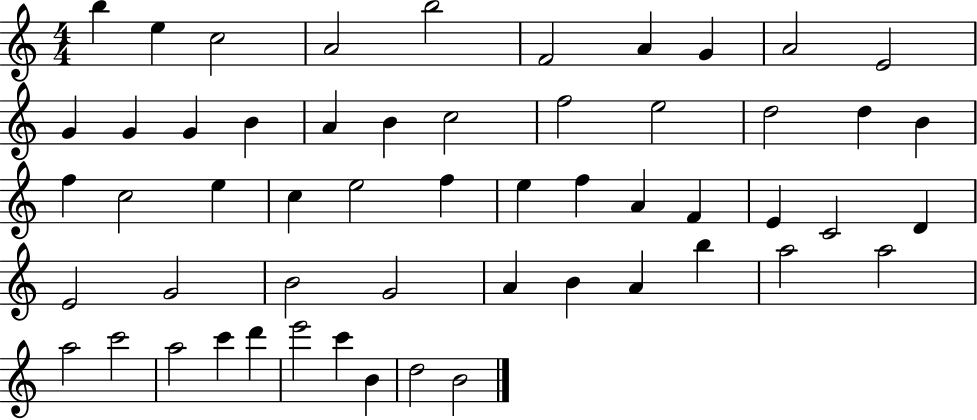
X:1
T:
M:4/4
L:1/8
K:C
b2 e2 c4 | A4 b4 | F4 A2 G2 | A4 E4 |
G2 G2 G2 B2 | A2 B2 c4 | f4 e4 | d4 d2 B2 |
f2 c4 e2 | c2 e4 f2 | e2 f2 A2 F2 | E2 C4 D2 |
E4 G4 | B4 G4 | A2 B2 A2 b2 | a4 a4 |
a4 c'4 | a4 c'2 d'2 | e'4 c'2 B2 | d4 B4 |]